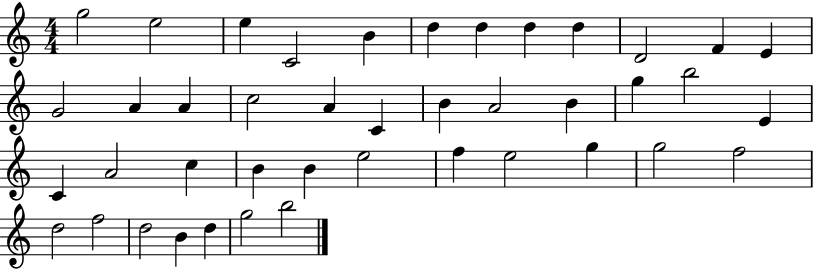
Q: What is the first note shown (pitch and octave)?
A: G5